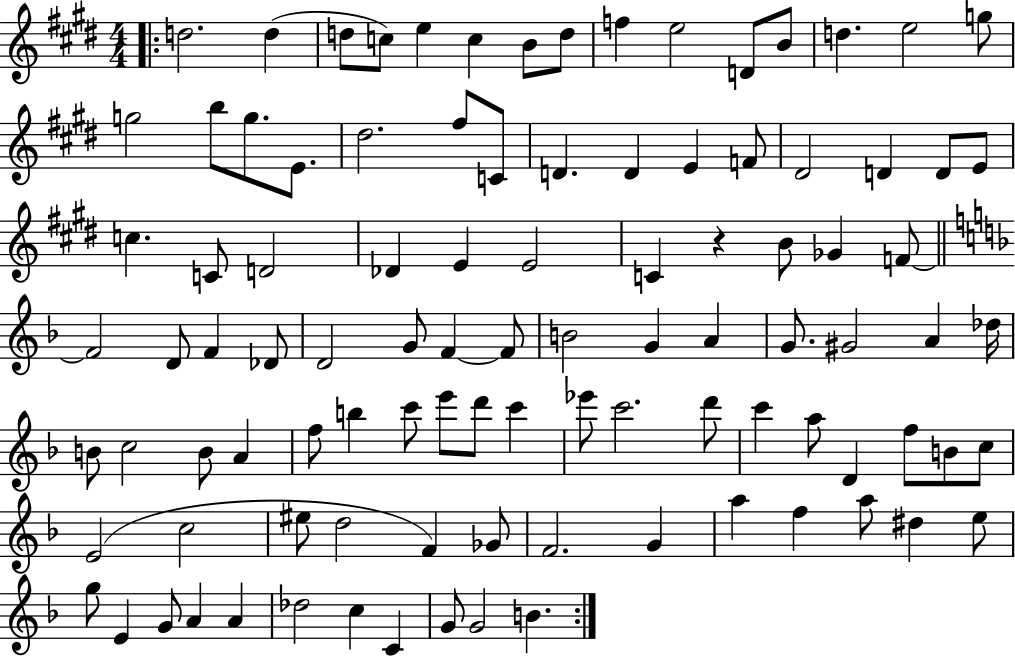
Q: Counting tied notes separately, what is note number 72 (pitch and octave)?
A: F5